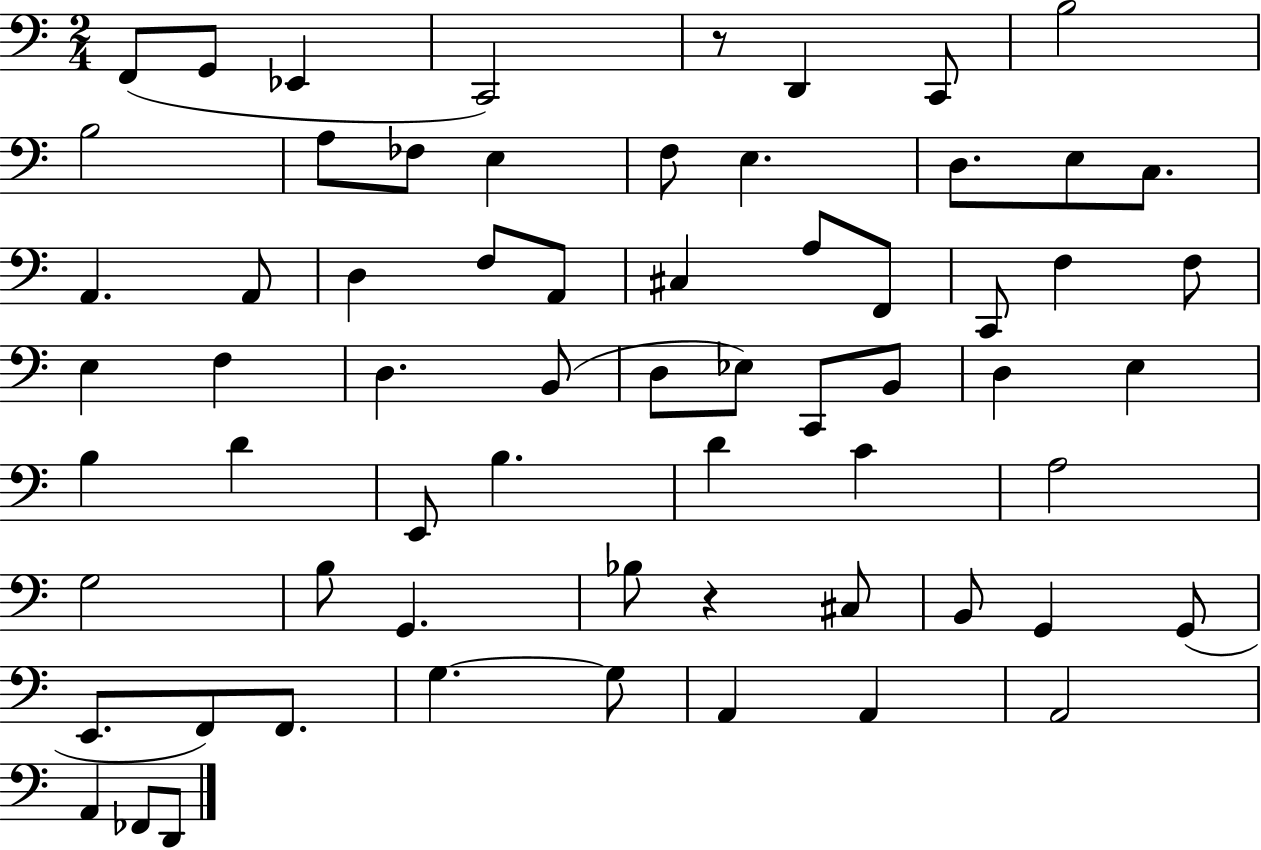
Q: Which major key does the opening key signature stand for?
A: C major